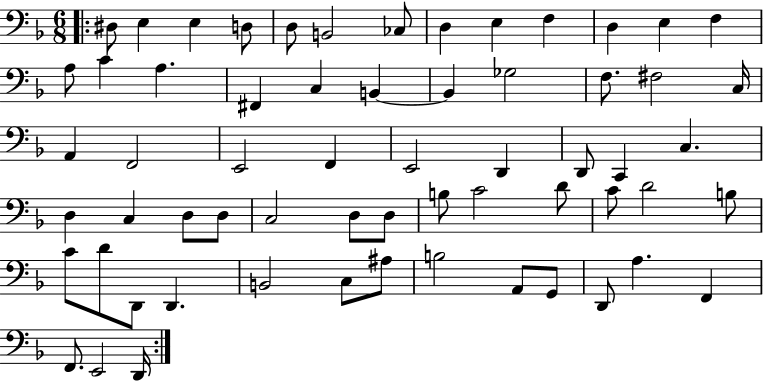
X:1
T:
M:6/8
L:1/8
K:F clef=bass
|: ^D, E,2 E,2 =D, | D, =B,,4 _C, | D,2 E,2 F,2 | D,2 E,2 F,2 |
A, C2 A,3 | ^F,,2 C,2 =B,,2- | =B,,2 _G,4 | F,3/2 ^F,4 C,/2 |
A,,2 F,,4 | E,,4 F,,2 | E,,4 D,,2 | D,, C,,2 C,3 |
D,2 C,2 D, D, | C,4 D, D, | =B, C4 D | C D4 =B, |
C D D,, D,,3 | =B,,4 C, ^A, | =B,4 A,, G,, | D,, A,3 F,,2 |
F,,3/2 E,,4 D,,/2 :|